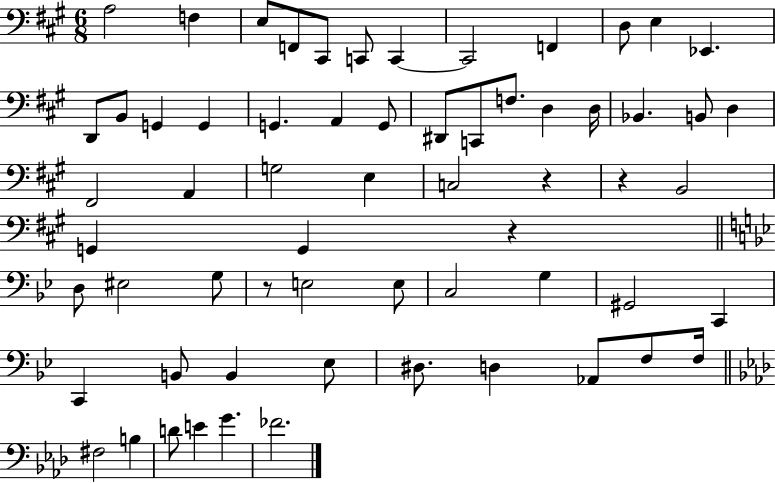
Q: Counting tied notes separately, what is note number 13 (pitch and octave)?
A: D2